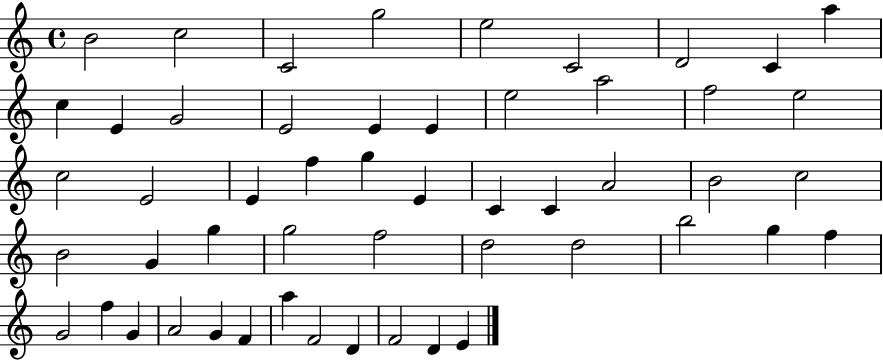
X:1
T:
M:C
L:1/8
K:C
B4 c4 | C4 g4 | e4 C4 | D4 C2 a2 |
c2 E2 G4 | E4 E2 E2 | e4 a4 | f4 e4 |
c4 E4 | E2 f2 g2 E2 | C2 C2 A4 | B4 c4 |
B4 G2 g2 | g4 f4 | d4 d4 | b4 g2 f2 |
G4 f2 G2 | A4 G2 F2 | a2 F4 D2 | F4 D2 E2 |]